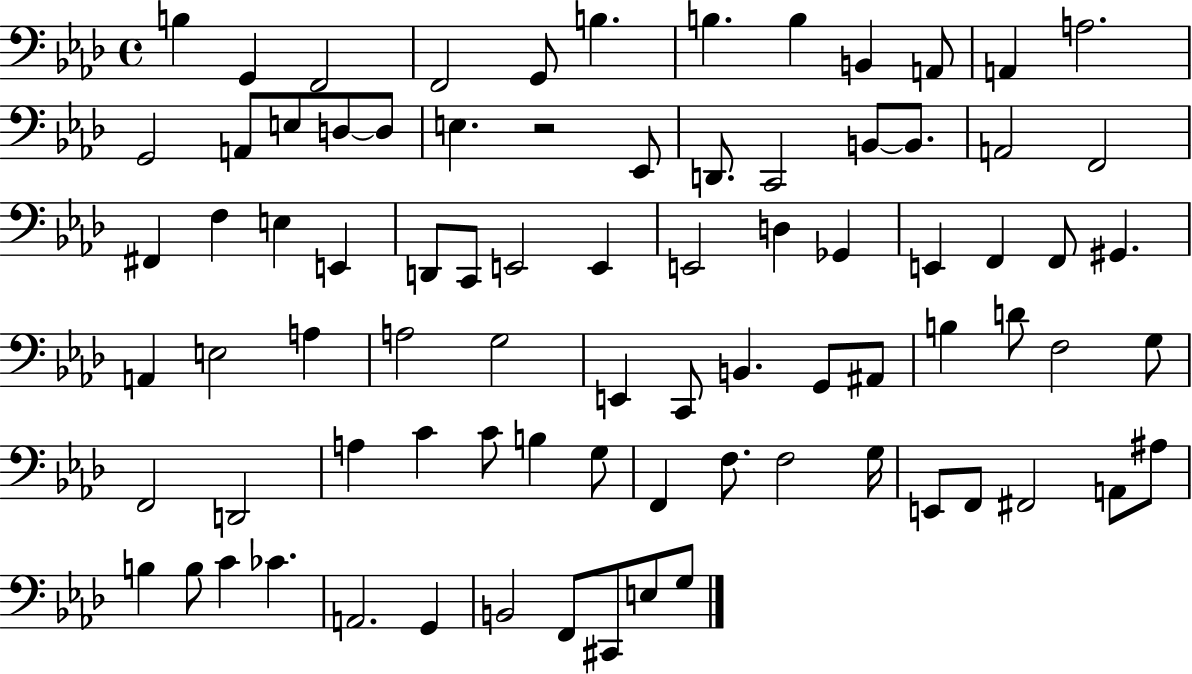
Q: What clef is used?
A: bass